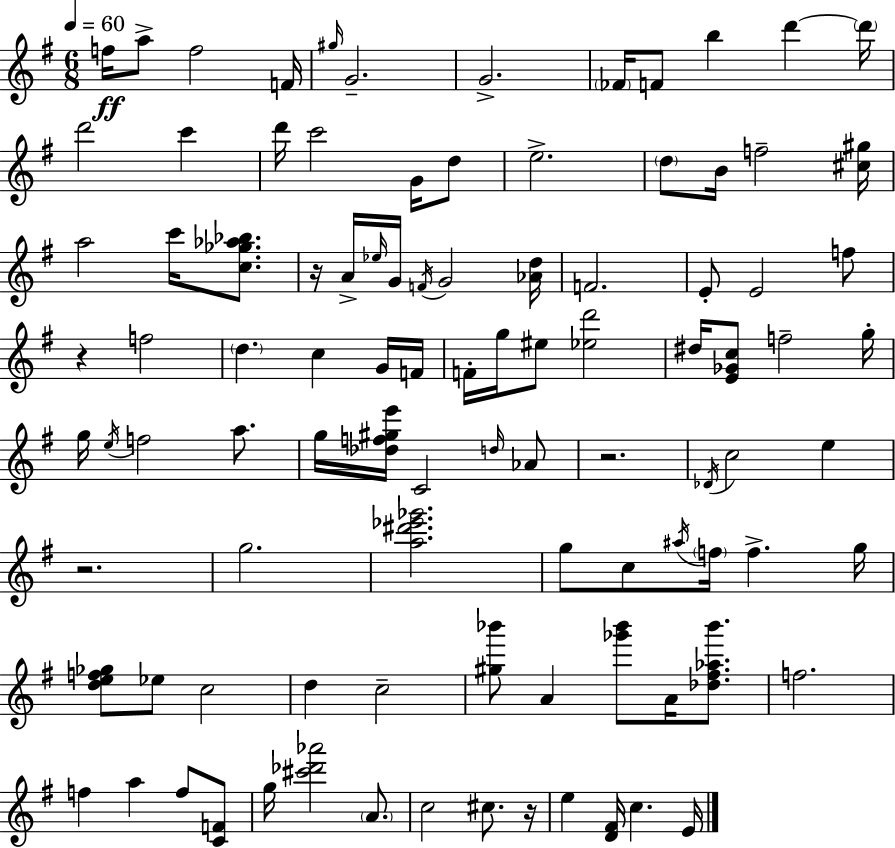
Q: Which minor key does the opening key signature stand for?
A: E minor